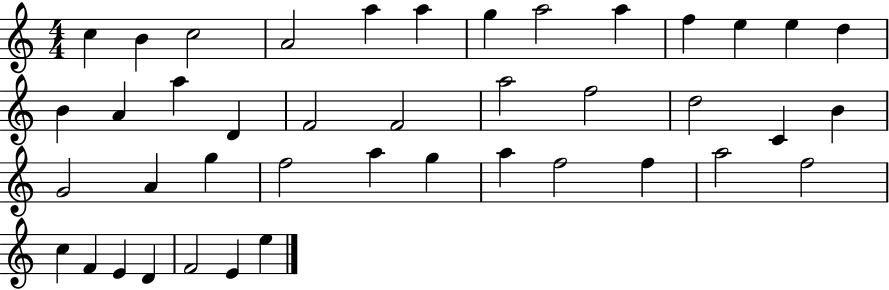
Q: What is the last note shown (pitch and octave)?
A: E5